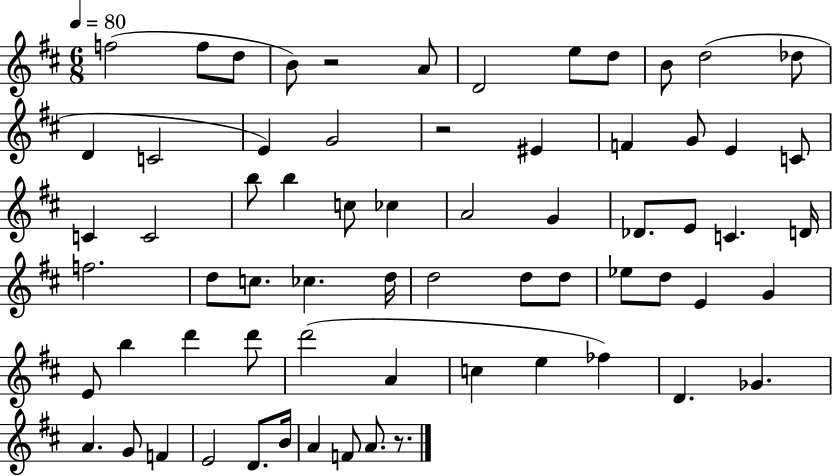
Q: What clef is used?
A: treble